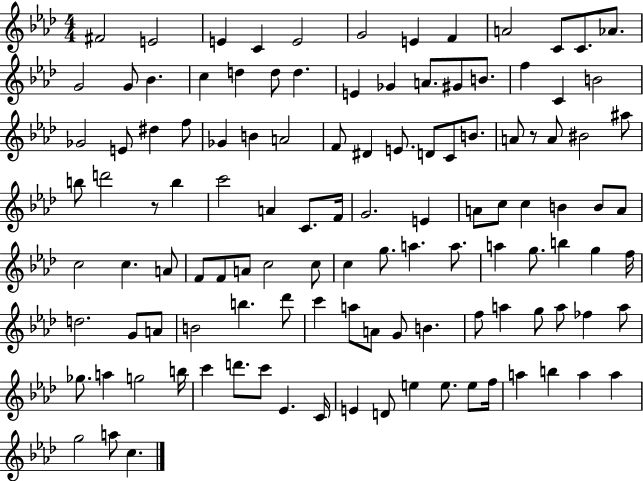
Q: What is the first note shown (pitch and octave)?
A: F#4